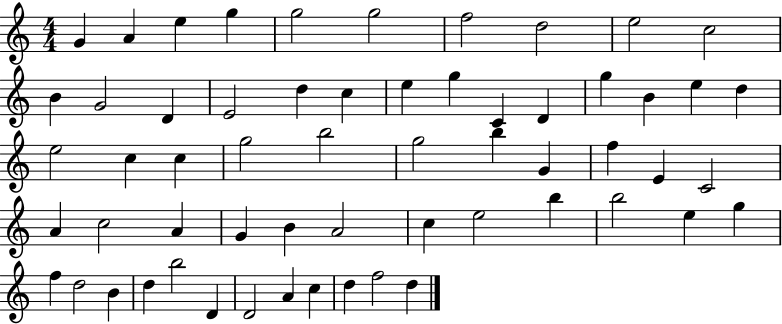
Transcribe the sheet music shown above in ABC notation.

X:1
T:
M:4/4
L:1/8
K:C
G2 A2 e2 g2 | g4 g4 | f4 d4 | e4 c4 |
B2 G4 D2 | E4 d2 c2 | e2 g2 C2 D2 | g2 B2 e2 d2 |
e4 c2 c2 | g4 b4 | g4 b2 G2 | f2 E2 C4 |
A2 c4 A2 | G2 B2 A4 | c2 e4 b2 | b4 e2 g2 |
f2 d4 B2 | d2 b4 D2 | D4 A2 c2 | d2 f4 d2 |]